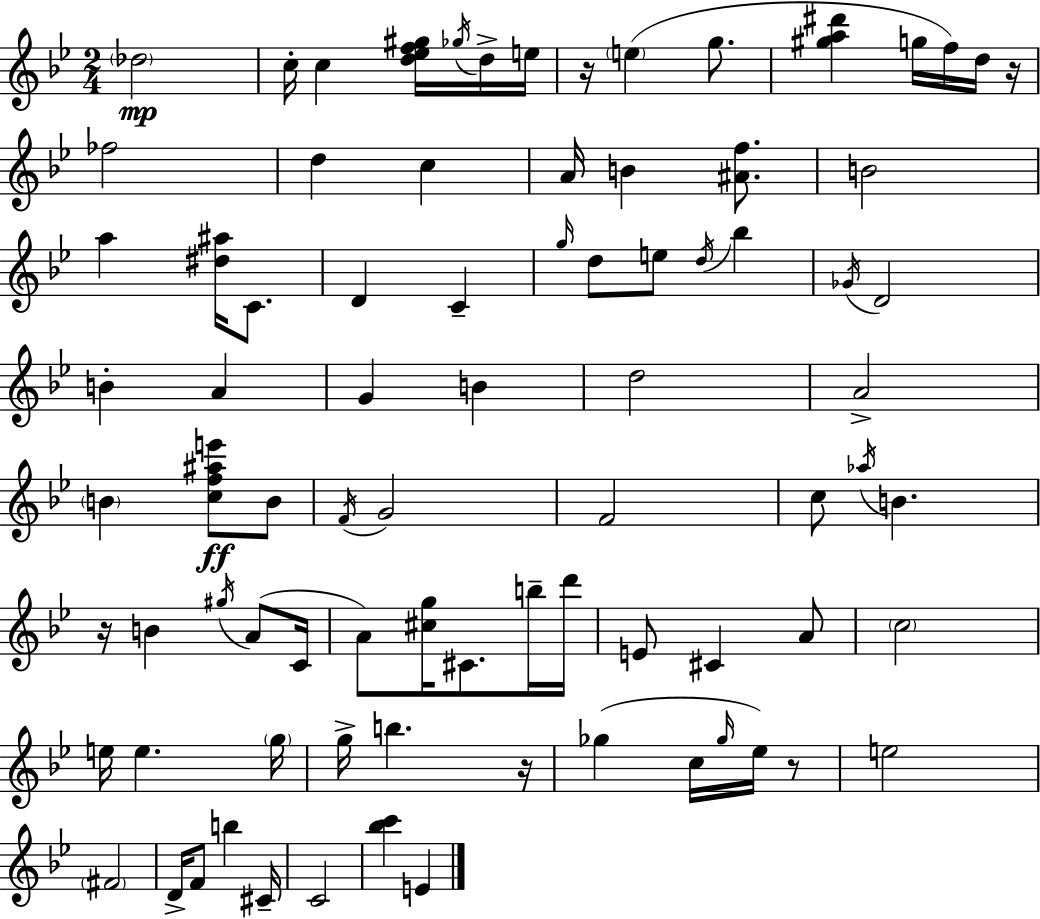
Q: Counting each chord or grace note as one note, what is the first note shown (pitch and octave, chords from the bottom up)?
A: Db5